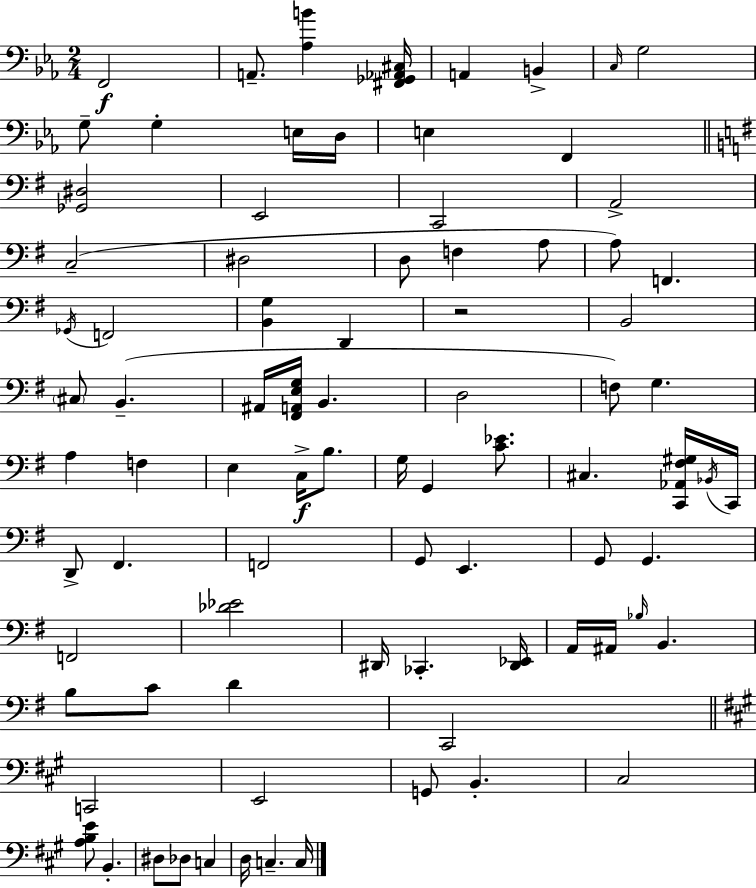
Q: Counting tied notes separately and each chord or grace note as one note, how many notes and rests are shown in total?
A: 84